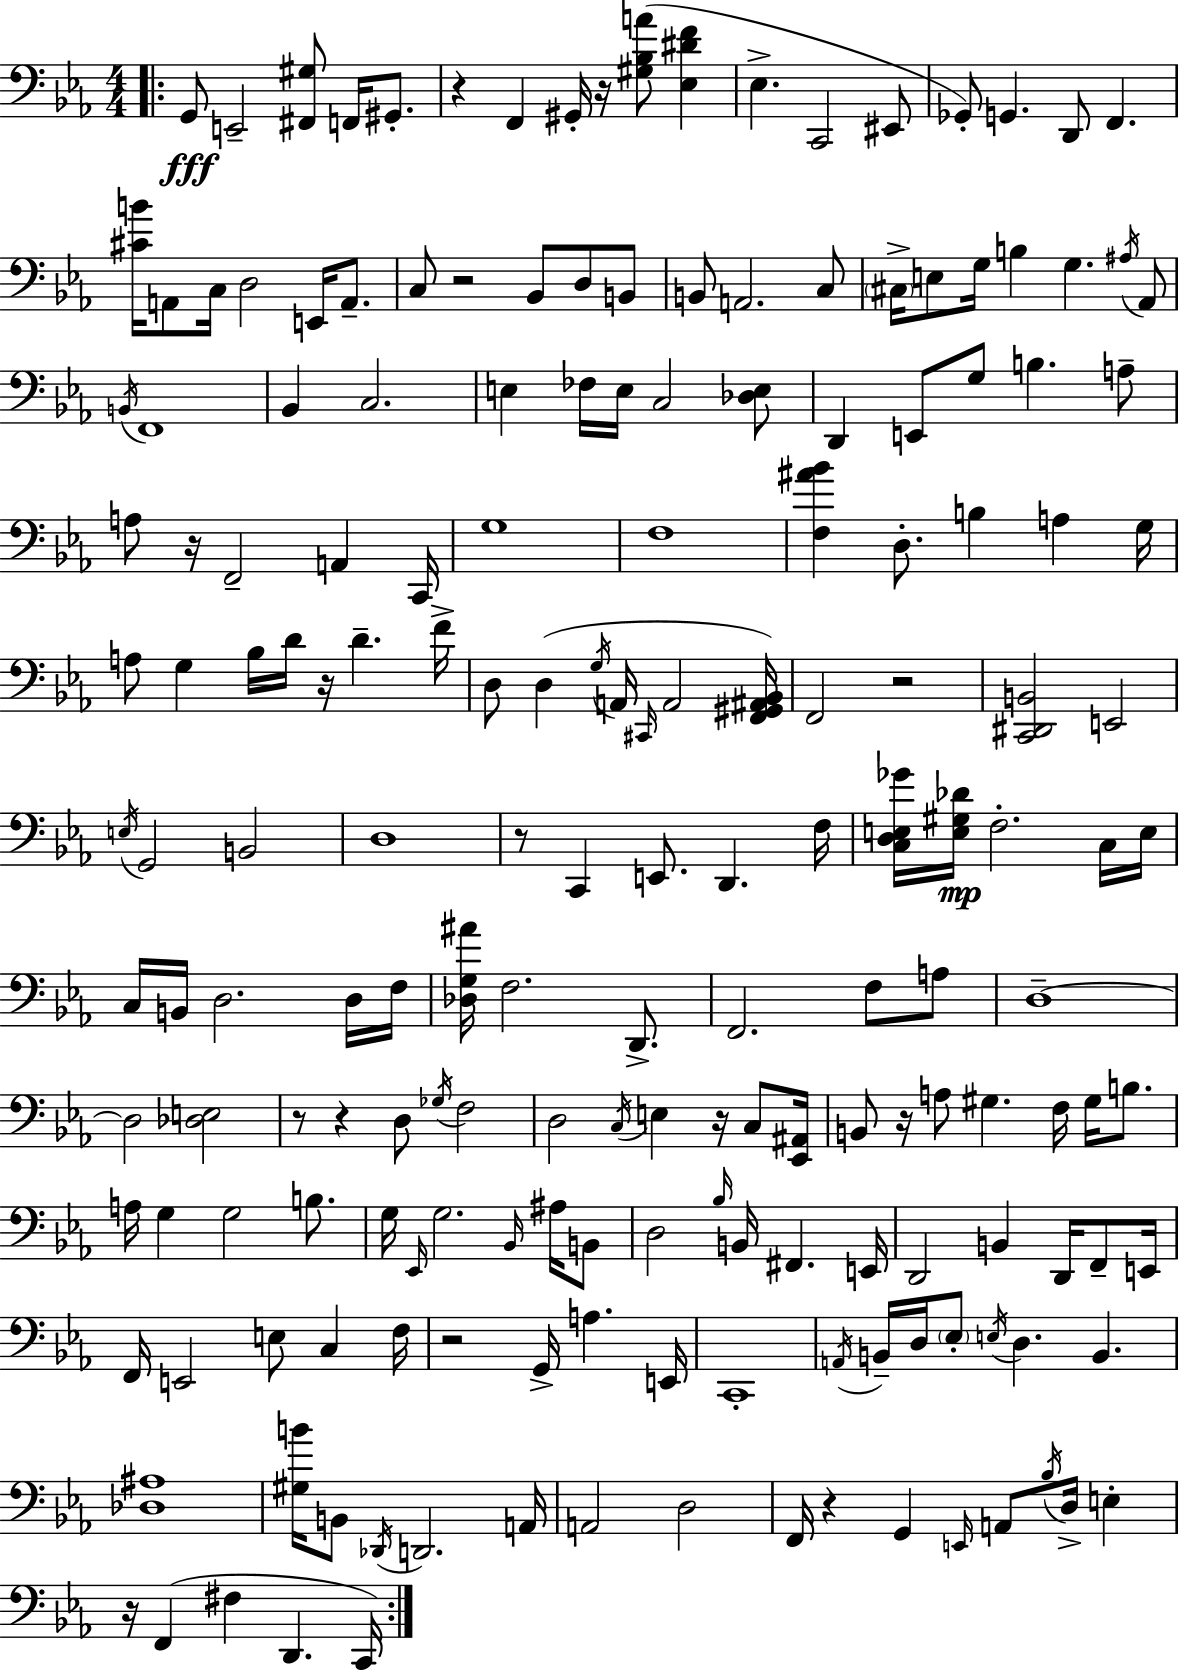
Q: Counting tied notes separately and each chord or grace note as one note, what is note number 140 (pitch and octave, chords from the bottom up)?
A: E2